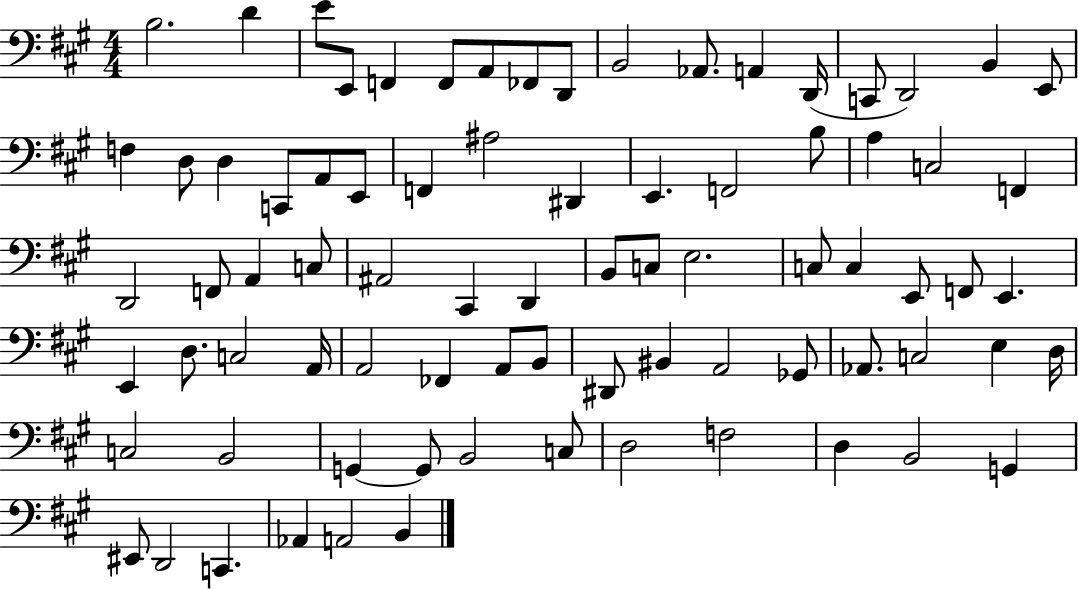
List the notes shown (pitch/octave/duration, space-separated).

B3/h. D4/q E4/e E2/e F2/q F2/e A2/e Fb2/e D2/e B2/h Ab2/e. A2/q D2/s C2/e D2/h B2/q E2/e F3/q D3/e D3/q C2/e A2/e E2/e F2/q A#3/h D#2/q E2/q. F2/h B3/e A3/q C3/h F2/q D2/h F2/e A2/q C3/e A#2/h C#2/q D2/q B2/e C3/e E3/h. C3/e C3/q E2/e F2/e E2/q. E2/q D3/e. C3/h A2/s A2/h Fb2/q A2/e B2/e D#2/e B#2/q A2/h Gb2/e Ab2/e. C3/h E3/q D3/s C3/h B2/h G2/q G2/e B2/h C3/e D3/h F3/h D3/q B2/h G2/q E#2/e D2/h C2/q. Ab2/q A2/h B2/q